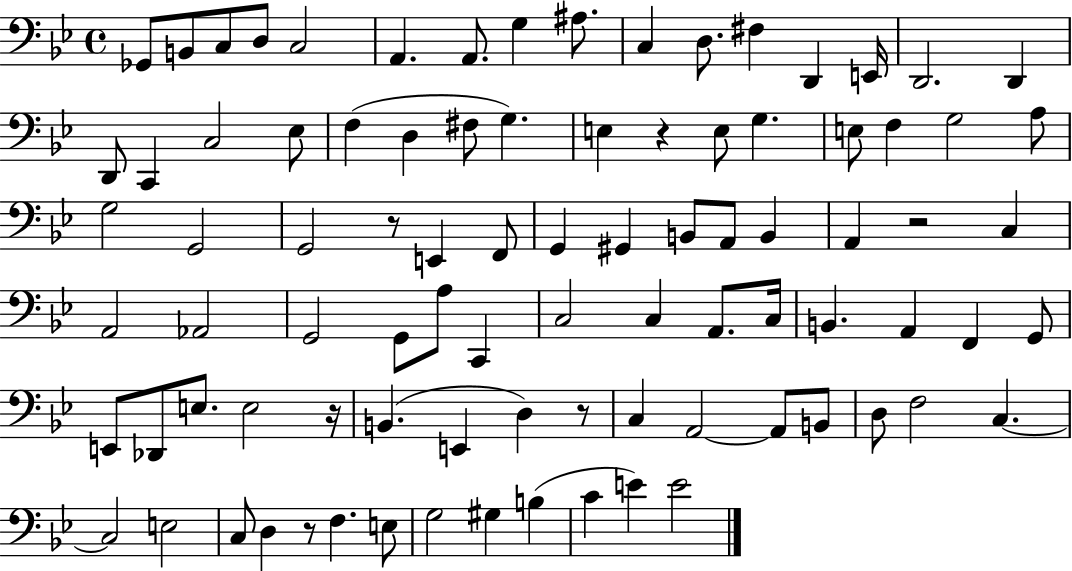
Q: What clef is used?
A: bass